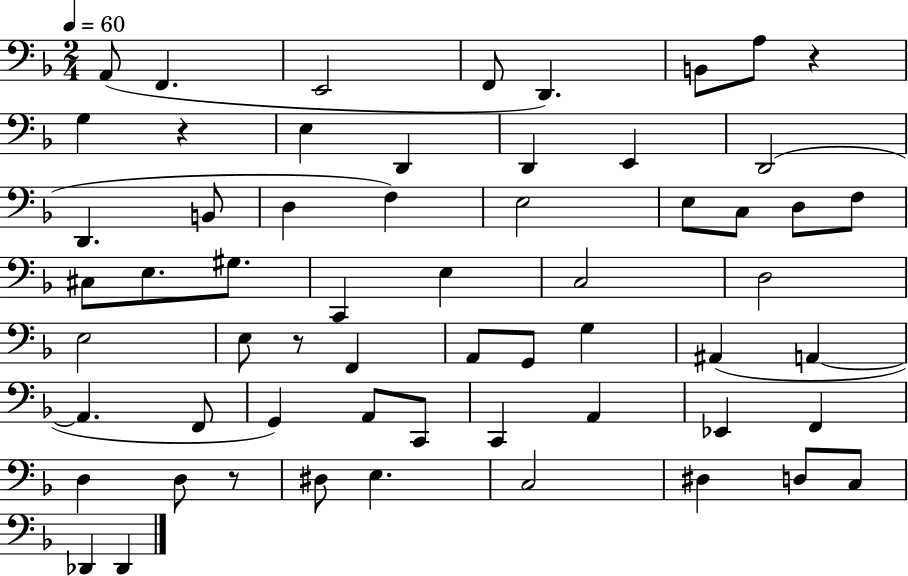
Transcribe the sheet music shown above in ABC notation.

X:1
T:
M:2/4
L:1/8
Q:1/4=60
K:F clef=bass
(A,, F,,3 | E,,4 | F,, D,,3) | =B,, A, z2 |
G,2 z2 | E,2 D,,2 | D,,2 E,,2 | (D,,4 |
D,,3 =B,, | D,2 F,2) | E,4 | E, C, D, F, |
^C, E,3/2 ^G,3/2 | C,,2 E,2 | C,4 | D,4 |
E,4 | E, z F,,2 | A,, G,, G,2 | (^A,,2 =A,,2- |
A,,3 F,, | G,,2) A,, C,, | C,,2 A,,2 | _E,,2 F,,2 |
D,2 D, z | ^D, E,3 | C,4 | ^D,2 =D, C, |
_D,,2 _D,,2 |]